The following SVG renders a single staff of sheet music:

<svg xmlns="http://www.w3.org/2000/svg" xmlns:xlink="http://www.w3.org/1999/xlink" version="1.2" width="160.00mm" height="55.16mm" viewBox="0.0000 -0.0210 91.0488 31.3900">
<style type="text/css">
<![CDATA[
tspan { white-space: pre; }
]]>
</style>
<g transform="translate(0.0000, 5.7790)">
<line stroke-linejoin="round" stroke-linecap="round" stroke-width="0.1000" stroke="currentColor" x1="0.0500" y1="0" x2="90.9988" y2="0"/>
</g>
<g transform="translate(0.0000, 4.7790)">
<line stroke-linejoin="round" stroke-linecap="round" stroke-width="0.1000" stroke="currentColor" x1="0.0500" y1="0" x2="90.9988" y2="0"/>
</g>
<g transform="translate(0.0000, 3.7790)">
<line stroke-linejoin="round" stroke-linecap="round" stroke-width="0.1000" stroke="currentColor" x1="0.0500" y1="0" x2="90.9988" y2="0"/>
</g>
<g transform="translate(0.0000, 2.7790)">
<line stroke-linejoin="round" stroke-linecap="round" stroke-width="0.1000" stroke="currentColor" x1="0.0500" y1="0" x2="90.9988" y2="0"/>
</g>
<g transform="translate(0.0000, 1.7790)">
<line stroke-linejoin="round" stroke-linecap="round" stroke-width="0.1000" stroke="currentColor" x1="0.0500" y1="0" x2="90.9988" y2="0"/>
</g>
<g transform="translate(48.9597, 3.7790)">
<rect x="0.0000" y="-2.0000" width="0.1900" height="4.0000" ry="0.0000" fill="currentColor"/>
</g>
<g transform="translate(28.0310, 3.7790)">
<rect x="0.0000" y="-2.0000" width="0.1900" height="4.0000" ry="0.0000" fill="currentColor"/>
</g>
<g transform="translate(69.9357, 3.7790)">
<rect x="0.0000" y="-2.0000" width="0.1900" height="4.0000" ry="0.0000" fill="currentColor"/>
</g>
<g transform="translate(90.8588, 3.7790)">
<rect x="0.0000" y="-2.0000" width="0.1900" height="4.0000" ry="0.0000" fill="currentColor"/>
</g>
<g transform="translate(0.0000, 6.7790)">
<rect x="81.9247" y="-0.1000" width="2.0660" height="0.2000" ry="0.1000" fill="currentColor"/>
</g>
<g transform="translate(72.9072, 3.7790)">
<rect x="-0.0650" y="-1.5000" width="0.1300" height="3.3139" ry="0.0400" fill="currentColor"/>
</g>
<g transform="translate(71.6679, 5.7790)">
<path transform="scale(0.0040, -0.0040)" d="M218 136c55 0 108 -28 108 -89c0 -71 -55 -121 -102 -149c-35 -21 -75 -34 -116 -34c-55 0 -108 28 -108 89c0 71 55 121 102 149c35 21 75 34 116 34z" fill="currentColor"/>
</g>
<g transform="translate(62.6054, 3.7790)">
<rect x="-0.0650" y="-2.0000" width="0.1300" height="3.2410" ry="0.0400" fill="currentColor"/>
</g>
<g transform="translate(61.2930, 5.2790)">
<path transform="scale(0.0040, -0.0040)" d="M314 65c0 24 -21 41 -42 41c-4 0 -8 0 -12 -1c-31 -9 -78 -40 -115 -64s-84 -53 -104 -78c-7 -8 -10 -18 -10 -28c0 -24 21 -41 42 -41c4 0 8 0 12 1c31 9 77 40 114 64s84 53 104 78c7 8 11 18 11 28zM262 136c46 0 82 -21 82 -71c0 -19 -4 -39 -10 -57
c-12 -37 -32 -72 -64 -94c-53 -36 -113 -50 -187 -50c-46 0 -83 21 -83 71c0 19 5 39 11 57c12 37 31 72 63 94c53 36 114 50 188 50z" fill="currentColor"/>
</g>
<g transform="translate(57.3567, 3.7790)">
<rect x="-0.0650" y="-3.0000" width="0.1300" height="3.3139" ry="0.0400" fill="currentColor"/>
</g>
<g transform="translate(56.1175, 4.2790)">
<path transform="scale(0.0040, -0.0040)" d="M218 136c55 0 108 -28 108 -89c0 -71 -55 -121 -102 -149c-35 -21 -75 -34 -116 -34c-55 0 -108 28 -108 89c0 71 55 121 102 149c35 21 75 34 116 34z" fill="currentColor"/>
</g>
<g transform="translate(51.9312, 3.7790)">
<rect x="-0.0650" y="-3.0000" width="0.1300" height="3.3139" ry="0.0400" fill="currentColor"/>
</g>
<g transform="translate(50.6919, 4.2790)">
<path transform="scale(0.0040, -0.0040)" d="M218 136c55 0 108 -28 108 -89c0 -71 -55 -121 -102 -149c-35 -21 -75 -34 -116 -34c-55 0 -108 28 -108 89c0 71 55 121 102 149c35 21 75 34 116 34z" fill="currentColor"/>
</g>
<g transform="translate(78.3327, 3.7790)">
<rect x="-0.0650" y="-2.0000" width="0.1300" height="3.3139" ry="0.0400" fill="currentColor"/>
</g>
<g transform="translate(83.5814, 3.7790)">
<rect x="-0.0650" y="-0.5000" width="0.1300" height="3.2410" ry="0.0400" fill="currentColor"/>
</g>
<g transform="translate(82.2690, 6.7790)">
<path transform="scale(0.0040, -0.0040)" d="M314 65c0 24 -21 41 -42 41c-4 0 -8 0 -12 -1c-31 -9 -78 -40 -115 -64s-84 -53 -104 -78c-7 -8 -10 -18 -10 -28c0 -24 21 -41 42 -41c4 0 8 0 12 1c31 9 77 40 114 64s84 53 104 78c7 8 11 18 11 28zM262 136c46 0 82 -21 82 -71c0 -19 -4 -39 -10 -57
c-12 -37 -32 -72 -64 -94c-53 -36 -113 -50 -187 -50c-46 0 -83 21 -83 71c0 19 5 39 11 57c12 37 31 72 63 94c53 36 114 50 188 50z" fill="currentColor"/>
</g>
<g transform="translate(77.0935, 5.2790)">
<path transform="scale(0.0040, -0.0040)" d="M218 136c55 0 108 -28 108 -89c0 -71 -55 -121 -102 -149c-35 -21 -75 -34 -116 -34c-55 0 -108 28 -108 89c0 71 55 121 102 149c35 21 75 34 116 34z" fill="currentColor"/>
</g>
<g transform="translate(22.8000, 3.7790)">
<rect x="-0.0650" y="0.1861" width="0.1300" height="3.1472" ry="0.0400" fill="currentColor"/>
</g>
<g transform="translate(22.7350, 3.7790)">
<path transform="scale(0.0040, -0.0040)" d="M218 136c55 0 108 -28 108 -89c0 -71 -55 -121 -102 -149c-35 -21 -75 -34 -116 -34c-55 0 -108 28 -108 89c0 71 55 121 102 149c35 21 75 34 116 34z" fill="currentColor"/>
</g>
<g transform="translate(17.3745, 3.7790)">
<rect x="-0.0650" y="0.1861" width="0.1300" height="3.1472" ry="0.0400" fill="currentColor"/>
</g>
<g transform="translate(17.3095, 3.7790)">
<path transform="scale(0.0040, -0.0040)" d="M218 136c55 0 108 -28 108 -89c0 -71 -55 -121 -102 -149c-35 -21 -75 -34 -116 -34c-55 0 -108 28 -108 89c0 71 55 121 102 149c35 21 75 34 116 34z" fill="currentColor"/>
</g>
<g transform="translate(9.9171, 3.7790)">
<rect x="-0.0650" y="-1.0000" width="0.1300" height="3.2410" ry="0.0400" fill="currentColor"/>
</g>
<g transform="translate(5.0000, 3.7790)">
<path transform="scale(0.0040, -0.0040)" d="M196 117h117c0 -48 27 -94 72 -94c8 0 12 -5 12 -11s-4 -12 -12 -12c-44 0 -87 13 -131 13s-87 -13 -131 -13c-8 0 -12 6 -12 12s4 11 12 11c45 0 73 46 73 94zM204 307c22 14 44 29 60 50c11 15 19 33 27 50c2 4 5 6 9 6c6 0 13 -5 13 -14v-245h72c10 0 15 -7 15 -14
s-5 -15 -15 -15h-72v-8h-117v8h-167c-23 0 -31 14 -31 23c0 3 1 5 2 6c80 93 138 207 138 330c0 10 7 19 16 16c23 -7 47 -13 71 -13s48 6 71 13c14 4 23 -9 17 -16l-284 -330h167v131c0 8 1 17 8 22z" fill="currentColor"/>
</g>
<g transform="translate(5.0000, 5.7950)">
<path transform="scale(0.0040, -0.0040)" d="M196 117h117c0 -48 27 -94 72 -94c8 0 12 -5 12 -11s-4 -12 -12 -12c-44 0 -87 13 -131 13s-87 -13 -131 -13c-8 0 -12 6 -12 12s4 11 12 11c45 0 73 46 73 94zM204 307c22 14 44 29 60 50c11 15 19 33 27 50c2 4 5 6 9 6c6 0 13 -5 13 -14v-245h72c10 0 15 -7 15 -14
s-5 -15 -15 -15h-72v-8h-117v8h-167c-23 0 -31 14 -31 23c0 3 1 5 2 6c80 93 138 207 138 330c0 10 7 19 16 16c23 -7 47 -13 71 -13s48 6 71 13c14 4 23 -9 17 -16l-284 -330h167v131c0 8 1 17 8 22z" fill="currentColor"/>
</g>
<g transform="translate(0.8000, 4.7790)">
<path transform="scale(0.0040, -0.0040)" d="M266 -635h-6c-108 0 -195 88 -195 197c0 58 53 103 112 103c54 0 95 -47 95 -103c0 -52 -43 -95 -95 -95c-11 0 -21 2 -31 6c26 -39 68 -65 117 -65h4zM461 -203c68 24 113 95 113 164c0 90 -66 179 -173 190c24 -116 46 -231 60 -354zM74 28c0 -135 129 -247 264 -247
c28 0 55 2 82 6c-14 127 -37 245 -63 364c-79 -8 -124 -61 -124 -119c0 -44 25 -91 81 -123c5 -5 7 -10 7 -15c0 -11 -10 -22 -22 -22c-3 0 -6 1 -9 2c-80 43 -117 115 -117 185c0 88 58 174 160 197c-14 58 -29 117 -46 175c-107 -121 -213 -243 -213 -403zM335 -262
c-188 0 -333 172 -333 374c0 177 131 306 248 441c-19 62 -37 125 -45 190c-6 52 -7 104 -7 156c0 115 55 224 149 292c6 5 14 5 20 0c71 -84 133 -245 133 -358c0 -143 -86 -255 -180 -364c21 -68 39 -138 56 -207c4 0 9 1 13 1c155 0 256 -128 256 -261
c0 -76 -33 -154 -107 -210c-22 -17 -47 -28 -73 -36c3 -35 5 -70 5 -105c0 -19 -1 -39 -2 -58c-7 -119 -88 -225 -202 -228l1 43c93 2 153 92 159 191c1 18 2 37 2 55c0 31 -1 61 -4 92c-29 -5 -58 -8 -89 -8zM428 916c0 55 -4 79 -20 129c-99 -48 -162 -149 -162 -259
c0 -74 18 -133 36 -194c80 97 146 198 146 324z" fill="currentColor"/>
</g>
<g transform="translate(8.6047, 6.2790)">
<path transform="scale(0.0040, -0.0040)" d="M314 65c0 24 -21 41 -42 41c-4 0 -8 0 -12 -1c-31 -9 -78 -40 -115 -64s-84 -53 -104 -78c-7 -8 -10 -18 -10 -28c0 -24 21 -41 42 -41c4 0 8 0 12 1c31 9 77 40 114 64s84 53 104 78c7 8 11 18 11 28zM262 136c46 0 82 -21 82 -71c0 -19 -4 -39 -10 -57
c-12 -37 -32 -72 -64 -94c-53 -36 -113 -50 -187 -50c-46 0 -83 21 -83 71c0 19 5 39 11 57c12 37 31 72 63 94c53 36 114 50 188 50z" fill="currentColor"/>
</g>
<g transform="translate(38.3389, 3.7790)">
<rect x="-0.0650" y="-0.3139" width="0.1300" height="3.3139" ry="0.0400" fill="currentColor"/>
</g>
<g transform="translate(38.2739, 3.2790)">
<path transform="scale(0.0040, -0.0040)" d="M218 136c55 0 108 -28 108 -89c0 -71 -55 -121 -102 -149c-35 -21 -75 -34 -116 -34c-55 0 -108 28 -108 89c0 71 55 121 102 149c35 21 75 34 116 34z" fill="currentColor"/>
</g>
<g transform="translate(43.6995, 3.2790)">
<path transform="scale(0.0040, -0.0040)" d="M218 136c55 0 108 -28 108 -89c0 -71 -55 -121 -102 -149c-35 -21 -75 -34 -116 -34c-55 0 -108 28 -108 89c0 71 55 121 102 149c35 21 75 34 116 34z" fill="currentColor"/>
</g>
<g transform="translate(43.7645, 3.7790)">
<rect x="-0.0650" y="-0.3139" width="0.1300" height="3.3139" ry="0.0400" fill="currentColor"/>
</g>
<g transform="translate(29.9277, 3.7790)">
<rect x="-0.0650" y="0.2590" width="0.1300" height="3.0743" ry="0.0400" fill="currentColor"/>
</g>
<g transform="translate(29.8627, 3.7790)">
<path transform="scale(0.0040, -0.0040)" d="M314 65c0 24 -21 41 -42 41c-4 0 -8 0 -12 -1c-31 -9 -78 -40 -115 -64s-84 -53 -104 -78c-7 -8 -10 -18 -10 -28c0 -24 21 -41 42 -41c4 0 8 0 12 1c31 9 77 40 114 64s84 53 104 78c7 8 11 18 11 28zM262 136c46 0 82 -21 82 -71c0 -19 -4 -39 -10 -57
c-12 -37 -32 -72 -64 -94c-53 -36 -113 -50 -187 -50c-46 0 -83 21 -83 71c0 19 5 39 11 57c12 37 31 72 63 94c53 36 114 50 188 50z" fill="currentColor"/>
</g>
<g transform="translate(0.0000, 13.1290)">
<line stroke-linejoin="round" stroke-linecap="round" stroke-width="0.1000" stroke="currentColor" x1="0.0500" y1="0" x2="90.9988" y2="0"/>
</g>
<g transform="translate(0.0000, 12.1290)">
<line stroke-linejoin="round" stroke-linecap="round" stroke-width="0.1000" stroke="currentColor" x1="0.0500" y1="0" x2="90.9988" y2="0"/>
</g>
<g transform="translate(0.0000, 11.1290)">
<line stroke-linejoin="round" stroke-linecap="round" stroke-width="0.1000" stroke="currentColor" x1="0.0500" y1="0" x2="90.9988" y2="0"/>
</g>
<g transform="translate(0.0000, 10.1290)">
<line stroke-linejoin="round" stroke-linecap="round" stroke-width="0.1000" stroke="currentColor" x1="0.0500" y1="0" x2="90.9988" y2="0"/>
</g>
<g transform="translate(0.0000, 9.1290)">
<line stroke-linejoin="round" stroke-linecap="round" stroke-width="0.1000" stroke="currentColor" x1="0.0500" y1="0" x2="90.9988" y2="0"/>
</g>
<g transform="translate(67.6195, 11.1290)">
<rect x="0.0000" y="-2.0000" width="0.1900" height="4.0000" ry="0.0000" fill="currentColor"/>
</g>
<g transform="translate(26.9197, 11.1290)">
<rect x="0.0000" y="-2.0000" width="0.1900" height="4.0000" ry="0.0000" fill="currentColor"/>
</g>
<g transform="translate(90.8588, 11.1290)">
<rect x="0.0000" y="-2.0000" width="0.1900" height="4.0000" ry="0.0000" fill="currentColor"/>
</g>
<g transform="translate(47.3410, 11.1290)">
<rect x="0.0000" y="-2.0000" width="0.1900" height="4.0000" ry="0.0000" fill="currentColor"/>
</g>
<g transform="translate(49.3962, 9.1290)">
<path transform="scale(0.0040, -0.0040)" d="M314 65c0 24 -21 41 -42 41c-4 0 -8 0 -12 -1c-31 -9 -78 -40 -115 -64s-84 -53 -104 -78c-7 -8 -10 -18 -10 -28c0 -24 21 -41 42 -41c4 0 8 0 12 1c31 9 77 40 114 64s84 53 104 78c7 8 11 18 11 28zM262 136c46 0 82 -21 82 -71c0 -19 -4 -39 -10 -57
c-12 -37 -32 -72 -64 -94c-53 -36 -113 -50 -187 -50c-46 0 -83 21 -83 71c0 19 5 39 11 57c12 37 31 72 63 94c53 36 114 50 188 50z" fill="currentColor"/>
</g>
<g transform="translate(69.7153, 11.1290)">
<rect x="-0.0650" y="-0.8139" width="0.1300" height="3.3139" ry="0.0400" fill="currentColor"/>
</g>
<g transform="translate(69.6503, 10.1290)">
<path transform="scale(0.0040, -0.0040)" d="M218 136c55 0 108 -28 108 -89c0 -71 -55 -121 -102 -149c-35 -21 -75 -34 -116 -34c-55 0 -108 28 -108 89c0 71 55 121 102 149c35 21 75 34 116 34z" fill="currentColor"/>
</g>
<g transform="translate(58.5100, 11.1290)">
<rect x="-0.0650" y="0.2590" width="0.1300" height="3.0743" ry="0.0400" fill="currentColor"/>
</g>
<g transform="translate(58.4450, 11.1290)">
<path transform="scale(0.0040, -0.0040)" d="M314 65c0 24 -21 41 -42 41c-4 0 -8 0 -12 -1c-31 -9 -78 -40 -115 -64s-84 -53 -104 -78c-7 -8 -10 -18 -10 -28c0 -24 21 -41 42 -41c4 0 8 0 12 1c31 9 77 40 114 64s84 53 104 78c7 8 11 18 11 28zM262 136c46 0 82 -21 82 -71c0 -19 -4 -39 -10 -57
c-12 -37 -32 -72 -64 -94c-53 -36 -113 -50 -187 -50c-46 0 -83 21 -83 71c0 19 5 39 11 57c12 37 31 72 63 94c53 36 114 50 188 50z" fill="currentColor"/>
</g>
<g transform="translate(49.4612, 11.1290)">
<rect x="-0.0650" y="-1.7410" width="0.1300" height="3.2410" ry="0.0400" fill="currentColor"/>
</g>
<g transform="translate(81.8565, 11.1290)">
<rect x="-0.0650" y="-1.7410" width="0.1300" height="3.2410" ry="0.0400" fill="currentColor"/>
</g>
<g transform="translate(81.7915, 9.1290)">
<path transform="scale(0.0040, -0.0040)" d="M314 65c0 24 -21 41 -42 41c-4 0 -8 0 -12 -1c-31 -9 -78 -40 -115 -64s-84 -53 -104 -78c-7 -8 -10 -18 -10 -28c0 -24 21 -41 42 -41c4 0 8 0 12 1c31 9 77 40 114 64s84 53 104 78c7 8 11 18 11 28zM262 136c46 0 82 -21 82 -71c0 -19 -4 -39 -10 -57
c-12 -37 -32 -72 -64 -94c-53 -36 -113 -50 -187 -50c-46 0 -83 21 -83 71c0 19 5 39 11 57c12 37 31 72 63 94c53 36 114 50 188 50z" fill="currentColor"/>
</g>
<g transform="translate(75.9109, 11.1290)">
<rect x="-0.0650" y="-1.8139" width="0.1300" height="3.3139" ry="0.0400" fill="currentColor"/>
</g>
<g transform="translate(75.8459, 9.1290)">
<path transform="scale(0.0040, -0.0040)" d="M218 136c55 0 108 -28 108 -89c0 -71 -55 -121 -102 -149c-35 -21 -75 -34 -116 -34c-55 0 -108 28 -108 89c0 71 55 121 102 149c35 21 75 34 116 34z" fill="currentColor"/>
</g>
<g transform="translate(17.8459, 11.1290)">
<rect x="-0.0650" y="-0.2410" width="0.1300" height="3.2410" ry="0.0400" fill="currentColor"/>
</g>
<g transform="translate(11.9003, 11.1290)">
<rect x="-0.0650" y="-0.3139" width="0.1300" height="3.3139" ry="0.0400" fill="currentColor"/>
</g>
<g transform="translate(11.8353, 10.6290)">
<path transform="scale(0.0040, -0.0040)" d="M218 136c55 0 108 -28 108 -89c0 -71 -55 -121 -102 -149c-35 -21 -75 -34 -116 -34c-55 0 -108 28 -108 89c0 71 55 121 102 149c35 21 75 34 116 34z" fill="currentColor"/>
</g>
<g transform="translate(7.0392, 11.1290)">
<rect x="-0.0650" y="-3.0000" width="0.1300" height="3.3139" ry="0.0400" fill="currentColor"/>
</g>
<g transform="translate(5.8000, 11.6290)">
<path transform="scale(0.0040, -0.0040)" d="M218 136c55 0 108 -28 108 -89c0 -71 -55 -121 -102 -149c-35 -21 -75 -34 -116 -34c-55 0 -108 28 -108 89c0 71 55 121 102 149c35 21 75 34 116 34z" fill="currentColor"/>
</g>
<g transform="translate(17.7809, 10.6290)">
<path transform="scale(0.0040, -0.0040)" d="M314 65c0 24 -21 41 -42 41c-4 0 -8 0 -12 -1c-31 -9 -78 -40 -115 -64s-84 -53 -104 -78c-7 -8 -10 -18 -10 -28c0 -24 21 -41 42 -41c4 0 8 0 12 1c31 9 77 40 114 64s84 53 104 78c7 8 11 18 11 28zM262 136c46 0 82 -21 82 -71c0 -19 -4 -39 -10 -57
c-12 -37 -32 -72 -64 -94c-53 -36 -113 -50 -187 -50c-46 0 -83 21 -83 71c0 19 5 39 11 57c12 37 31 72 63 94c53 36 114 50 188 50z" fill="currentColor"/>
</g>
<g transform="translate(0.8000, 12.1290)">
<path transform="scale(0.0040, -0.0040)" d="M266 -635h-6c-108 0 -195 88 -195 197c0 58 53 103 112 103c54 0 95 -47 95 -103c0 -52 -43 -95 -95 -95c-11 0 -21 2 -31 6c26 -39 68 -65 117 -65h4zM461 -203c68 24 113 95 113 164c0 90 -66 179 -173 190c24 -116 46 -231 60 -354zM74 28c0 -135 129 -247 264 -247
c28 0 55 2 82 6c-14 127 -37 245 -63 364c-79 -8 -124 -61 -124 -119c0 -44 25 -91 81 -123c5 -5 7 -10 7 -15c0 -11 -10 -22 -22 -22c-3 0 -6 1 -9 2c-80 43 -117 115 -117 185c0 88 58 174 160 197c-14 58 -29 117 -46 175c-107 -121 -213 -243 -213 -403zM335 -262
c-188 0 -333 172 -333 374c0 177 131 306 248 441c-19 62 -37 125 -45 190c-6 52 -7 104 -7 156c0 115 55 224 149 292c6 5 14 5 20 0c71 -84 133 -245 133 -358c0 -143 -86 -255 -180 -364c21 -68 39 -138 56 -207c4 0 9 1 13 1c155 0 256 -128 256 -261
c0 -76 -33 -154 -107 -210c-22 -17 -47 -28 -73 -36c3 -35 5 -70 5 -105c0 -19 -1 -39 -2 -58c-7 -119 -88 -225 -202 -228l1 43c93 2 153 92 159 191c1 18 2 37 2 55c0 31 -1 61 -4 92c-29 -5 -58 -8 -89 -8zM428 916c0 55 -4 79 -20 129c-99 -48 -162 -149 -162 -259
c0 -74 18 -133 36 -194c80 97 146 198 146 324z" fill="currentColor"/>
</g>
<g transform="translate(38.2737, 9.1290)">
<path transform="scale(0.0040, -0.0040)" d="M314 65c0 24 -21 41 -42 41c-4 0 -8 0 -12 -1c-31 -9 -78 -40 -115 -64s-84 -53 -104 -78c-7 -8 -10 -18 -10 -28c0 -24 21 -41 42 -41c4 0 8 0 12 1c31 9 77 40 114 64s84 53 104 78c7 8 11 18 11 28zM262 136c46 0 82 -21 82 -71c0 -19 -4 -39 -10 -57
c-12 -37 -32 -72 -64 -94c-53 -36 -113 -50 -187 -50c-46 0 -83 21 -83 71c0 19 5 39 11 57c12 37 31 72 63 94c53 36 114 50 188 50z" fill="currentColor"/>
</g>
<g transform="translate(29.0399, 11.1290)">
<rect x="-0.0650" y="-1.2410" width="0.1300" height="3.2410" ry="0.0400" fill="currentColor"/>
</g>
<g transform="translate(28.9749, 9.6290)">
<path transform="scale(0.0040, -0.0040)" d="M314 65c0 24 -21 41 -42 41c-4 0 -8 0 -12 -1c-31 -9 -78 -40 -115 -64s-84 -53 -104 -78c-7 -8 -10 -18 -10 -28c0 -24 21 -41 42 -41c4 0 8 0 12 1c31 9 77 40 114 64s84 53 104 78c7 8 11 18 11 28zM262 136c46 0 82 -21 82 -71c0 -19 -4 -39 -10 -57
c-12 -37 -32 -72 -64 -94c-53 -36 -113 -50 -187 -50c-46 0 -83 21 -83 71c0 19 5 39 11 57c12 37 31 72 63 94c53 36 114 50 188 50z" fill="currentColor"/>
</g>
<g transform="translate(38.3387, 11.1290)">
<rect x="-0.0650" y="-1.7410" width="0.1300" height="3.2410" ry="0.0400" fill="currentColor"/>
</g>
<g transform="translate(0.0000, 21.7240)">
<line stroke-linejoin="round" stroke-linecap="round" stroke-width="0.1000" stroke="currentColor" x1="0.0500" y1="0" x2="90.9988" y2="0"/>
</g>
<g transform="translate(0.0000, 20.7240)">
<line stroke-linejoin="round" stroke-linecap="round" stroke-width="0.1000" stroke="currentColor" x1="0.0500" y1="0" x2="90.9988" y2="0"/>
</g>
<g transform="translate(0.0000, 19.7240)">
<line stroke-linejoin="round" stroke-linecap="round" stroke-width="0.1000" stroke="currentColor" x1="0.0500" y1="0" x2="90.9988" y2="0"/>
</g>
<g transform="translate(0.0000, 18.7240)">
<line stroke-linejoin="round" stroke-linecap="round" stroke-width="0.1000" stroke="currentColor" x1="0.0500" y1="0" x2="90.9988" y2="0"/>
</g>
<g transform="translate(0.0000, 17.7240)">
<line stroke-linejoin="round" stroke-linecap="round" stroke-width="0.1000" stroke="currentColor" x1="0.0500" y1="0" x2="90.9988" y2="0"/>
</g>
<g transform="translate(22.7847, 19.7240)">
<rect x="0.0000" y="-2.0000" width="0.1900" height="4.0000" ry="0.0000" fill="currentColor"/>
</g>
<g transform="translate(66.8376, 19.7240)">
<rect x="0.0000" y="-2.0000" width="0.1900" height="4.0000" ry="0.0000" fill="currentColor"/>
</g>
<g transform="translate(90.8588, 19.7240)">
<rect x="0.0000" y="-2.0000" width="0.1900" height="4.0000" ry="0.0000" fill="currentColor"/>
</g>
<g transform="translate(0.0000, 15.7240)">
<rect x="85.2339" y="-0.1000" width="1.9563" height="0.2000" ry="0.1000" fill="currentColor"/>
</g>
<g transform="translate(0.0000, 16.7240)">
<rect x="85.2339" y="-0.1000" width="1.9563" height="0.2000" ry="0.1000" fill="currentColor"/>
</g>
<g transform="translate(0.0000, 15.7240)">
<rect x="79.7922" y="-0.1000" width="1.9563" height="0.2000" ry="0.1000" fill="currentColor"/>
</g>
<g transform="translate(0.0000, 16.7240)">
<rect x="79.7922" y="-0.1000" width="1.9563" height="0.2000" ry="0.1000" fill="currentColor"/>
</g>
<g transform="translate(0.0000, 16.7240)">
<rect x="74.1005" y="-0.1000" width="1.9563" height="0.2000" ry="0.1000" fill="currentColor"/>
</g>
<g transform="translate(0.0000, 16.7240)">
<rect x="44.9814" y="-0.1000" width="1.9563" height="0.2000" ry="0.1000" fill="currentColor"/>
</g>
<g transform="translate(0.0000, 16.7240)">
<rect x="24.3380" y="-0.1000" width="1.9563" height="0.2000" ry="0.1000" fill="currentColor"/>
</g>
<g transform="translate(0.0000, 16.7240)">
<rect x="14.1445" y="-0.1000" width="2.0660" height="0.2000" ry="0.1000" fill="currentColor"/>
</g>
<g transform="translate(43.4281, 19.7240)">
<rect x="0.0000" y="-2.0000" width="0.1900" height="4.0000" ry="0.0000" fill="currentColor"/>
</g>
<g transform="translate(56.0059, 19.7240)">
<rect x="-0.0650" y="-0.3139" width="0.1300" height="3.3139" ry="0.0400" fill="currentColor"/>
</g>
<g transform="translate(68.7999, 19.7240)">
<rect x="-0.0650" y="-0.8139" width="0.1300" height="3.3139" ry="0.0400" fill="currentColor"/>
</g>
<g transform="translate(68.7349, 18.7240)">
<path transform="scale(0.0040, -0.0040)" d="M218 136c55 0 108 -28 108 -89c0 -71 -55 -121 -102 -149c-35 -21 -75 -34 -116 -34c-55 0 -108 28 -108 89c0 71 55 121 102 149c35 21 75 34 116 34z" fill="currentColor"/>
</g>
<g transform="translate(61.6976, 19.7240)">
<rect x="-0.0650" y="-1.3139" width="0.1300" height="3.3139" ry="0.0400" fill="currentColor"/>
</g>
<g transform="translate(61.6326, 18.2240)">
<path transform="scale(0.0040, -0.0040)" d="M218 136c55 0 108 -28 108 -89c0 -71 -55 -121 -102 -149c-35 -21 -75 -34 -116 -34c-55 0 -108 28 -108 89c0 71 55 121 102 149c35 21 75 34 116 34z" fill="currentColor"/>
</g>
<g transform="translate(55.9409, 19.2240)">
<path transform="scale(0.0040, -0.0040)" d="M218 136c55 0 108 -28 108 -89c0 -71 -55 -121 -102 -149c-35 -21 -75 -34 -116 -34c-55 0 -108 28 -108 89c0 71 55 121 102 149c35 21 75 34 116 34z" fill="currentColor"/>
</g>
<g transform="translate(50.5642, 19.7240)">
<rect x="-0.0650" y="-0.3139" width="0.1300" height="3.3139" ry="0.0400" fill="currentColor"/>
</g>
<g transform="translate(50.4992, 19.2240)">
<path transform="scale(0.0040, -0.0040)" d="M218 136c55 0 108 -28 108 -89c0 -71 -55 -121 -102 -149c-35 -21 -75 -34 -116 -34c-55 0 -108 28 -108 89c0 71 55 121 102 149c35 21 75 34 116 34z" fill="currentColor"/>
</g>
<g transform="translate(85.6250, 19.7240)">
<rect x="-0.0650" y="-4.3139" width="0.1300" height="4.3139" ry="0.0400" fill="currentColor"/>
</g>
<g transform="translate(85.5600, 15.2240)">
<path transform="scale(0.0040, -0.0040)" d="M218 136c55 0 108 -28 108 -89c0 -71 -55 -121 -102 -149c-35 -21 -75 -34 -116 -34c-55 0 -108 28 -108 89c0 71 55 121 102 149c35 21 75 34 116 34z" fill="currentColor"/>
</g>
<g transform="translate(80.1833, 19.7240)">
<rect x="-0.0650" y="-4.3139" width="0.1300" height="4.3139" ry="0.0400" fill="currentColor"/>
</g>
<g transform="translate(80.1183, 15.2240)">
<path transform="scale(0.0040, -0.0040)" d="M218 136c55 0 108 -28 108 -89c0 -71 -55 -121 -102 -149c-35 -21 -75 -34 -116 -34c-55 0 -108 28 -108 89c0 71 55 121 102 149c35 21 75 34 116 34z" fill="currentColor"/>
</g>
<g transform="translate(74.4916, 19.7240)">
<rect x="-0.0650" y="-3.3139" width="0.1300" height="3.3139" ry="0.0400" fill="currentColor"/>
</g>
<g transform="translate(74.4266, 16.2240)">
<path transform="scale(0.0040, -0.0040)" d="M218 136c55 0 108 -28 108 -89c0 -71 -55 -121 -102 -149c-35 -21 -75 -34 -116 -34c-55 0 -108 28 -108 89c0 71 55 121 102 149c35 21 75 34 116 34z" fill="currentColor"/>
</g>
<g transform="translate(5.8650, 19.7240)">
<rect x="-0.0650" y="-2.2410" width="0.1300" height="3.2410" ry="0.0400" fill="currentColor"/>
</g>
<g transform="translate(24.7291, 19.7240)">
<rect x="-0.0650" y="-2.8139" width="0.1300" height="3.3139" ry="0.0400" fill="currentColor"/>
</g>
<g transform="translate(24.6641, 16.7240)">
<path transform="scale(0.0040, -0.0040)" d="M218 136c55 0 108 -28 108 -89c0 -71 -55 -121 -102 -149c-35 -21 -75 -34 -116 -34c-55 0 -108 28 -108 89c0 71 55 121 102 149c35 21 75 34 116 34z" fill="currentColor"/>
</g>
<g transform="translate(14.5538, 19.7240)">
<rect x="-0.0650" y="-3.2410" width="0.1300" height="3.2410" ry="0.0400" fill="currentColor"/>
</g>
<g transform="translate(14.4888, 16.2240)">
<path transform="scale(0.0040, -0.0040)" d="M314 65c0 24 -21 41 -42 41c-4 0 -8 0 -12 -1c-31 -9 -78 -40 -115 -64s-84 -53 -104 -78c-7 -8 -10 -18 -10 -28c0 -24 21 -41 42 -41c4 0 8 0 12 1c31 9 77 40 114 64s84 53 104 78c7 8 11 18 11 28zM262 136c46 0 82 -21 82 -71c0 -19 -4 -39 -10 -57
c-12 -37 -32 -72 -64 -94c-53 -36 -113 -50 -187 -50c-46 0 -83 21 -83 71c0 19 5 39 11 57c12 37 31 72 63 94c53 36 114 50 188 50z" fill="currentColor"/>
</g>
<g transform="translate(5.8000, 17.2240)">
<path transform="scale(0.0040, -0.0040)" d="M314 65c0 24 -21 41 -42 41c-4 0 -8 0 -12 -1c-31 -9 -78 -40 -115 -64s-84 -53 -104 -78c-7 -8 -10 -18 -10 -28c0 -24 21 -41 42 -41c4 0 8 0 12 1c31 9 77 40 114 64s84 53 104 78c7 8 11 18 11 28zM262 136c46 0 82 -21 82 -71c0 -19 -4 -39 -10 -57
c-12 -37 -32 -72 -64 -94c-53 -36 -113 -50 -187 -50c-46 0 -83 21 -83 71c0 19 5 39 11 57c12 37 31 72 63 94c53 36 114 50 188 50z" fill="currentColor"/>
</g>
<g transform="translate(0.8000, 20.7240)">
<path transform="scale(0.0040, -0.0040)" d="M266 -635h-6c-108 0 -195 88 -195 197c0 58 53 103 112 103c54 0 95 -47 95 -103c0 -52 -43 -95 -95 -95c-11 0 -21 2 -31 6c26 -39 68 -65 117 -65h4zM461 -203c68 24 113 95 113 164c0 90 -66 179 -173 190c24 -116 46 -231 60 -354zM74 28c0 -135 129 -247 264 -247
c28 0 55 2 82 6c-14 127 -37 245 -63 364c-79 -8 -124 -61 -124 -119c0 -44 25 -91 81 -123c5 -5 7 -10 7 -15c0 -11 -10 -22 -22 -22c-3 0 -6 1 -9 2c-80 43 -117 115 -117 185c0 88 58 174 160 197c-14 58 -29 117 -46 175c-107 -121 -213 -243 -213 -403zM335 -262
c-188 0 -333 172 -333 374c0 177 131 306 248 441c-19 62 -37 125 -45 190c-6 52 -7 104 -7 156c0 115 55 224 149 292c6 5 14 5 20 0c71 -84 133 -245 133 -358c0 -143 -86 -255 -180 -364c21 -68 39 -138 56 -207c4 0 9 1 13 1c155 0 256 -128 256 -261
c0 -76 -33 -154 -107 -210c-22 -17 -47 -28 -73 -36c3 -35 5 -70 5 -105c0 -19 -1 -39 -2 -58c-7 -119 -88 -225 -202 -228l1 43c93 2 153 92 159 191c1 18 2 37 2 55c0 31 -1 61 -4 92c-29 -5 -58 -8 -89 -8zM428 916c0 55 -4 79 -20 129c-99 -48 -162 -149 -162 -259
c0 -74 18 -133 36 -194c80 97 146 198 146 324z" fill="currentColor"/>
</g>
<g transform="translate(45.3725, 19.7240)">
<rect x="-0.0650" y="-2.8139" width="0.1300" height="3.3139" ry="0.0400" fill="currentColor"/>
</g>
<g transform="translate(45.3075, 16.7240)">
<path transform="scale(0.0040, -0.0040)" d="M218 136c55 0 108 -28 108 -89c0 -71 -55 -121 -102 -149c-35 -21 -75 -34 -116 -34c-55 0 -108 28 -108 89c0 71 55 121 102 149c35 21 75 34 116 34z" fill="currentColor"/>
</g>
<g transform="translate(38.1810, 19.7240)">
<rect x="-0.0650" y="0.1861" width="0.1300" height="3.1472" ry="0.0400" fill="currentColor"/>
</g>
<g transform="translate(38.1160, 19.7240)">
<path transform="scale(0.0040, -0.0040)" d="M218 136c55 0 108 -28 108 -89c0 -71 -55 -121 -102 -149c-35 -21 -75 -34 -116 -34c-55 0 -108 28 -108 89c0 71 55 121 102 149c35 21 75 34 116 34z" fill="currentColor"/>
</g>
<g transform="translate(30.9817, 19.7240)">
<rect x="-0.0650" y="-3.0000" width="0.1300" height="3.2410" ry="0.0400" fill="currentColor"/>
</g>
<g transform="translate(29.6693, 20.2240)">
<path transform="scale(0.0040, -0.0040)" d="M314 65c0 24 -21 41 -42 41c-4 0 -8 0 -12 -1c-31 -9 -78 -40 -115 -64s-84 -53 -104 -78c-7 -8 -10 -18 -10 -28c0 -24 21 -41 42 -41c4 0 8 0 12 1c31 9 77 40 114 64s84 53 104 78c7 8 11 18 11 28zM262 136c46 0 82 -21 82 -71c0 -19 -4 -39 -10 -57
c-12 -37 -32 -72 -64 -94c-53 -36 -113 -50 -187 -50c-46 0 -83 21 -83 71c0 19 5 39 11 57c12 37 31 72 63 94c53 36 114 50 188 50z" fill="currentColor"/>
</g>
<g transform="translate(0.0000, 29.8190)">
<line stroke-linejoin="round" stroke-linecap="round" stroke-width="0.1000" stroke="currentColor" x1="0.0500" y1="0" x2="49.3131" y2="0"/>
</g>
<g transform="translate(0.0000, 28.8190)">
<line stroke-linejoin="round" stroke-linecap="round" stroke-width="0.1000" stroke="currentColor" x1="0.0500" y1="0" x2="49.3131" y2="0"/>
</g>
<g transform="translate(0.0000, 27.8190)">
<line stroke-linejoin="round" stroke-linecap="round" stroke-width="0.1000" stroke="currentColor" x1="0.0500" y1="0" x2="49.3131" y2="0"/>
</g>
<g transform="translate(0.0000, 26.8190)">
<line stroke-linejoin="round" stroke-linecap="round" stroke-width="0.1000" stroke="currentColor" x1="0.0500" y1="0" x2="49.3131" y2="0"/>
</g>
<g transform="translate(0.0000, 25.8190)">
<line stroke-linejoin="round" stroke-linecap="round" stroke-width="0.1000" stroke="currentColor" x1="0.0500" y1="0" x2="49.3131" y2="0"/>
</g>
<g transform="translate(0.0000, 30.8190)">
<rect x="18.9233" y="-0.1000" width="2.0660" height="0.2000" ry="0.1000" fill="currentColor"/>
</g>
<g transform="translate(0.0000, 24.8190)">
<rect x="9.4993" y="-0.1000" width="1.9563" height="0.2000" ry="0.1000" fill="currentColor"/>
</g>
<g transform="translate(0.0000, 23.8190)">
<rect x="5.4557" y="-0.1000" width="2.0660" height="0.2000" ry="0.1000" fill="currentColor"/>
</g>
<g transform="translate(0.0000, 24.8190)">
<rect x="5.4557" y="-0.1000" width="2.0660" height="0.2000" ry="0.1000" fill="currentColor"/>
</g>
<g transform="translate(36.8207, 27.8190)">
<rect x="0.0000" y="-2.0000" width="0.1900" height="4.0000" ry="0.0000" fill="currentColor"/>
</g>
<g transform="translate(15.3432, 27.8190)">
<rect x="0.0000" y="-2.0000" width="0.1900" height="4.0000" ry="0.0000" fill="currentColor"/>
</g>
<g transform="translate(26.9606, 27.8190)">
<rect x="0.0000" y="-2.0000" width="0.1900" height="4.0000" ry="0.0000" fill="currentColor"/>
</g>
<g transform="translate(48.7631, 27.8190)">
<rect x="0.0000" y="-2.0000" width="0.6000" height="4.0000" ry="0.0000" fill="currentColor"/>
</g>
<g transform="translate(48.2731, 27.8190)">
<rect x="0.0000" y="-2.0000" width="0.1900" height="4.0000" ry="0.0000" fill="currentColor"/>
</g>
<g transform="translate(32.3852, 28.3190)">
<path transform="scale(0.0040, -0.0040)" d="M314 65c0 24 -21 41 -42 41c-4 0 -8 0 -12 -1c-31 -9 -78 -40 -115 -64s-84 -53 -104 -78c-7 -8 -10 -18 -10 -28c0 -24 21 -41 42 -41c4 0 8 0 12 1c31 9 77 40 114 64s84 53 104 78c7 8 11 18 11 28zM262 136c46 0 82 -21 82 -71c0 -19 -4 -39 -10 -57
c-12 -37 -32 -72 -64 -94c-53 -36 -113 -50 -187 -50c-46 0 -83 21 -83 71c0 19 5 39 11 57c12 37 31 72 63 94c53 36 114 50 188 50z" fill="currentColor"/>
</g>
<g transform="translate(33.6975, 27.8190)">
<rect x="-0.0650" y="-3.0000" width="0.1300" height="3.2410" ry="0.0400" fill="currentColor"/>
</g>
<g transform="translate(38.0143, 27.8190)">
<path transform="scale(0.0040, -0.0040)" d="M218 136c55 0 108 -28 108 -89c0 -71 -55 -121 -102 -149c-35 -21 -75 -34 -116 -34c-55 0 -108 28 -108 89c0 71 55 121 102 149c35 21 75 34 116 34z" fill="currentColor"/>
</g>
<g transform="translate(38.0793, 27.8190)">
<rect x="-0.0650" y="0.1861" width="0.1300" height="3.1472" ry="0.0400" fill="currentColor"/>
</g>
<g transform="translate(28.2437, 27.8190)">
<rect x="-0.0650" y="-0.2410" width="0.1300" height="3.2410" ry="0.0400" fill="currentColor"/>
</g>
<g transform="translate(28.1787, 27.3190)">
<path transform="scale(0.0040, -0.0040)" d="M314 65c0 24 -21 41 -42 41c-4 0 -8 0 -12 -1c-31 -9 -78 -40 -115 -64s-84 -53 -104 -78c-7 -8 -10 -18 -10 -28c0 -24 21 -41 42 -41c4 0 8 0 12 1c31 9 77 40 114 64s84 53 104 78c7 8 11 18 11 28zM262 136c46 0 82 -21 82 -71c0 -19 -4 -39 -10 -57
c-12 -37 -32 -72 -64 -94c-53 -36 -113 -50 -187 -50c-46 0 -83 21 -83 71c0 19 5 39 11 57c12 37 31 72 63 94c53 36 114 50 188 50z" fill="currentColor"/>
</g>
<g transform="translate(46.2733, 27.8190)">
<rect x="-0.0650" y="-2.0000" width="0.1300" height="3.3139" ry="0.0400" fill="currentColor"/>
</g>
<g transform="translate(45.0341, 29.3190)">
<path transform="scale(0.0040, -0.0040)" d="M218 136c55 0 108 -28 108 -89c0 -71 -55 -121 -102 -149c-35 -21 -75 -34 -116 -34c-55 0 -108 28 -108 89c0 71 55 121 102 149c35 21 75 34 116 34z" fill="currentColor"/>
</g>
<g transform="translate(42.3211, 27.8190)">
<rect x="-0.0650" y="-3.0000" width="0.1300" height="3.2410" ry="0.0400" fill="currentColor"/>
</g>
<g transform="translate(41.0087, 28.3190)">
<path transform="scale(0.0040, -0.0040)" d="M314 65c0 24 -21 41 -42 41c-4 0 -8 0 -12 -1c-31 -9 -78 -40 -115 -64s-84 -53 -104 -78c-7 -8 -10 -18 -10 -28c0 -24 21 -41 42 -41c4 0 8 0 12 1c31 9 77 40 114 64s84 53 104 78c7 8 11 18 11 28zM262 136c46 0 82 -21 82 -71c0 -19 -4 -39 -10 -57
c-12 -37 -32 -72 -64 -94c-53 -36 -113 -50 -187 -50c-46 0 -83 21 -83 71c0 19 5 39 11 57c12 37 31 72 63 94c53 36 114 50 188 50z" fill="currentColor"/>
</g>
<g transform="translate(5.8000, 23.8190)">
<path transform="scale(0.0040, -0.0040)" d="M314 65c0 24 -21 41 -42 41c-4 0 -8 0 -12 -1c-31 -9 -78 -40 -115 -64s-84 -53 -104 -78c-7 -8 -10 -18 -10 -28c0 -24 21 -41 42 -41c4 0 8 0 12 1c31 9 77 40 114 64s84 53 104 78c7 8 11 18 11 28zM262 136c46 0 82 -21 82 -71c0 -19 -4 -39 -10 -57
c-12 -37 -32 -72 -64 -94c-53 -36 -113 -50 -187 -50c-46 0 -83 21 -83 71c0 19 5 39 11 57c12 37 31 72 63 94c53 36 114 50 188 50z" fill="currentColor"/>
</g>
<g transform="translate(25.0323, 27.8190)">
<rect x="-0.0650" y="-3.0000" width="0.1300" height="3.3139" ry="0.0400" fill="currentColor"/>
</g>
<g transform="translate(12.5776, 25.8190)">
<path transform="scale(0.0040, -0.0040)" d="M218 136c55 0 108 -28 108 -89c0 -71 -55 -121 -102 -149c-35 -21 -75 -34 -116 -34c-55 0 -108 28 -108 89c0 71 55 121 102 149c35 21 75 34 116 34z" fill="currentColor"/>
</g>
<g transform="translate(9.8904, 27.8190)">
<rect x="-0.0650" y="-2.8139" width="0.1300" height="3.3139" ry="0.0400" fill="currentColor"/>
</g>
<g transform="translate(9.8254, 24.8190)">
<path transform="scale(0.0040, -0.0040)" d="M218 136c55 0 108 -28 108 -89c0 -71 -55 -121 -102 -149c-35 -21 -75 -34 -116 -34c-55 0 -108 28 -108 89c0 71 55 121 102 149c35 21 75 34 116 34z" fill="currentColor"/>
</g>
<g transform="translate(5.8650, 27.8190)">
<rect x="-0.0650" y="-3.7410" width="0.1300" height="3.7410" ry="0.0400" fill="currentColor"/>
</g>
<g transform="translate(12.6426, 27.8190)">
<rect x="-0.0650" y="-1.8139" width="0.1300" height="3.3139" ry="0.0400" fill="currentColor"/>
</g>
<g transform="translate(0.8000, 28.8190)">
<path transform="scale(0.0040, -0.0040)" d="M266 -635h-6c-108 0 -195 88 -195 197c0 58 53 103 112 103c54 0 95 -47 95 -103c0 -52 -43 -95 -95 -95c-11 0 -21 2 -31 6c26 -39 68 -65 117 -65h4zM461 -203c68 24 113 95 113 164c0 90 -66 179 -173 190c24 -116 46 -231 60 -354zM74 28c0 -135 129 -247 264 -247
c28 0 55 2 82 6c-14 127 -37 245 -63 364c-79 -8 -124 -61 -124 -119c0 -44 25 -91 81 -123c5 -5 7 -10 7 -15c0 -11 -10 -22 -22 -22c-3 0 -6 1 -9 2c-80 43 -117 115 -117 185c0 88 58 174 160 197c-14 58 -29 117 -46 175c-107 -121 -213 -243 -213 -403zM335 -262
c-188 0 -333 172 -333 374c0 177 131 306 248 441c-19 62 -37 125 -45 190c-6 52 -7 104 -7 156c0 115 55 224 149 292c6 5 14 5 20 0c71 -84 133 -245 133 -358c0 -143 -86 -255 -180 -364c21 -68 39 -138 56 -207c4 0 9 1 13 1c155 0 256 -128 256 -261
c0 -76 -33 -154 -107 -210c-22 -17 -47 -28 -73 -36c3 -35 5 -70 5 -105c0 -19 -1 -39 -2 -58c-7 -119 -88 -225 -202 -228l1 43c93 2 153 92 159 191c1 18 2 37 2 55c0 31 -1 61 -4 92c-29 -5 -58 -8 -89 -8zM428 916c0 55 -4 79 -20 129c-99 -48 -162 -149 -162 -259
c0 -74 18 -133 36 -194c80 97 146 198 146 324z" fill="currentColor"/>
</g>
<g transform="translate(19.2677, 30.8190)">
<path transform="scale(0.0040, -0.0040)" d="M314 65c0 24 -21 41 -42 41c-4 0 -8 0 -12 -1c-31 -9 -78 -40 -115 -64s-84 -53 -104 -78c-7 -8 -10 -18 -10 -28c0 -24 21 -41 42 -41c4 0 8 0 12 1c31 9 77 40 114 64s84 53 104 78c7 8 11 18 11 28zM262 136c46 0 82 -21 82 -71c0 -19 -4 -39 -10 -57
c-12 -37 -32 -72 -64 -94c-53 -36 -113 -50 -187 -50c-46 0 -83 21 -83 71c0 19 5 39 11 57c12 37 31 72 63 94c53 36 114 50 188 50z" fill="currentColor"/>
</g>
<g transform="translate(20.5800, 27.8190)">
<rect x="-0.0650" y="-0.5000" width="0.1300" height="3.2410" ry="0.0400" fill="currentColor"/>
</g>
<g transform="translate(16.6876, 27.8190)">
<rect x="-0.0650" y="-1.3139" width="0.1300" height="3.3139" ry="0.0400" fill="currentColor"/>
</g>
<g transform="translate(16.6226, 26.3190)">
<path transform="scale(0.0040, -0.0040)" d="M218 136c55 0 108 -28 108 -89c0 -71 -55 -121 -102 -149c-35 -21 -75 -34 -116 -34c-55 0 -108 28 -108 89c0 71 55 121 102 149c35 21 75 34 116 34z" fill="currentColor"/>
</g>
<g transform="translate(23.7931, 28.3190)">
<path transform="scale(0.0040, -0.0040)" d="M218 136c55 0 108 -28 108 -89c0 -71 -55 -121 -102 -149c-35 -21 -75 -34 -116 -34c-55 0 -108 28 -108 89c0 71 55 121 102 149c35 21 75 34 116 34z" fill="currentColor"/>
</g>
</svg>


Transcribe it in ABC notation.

X:1
T:
M:4/4
L:1/8
K:C
D4 B2 B2 | B4 c2 c2 | A2 A2 F4 | E2 F2 C4 |
A2 c2 c4 | e4 f4 | f4 B4 | d2 f2 f4 |
g4 b4 | a2 A4 B2 | a2 c2 c2 e2 | d2 b2 d'2 d'2 |
c'4 a2 f2 | e2 C4 A2 | c4 A4 | B2 A4 F2 |]